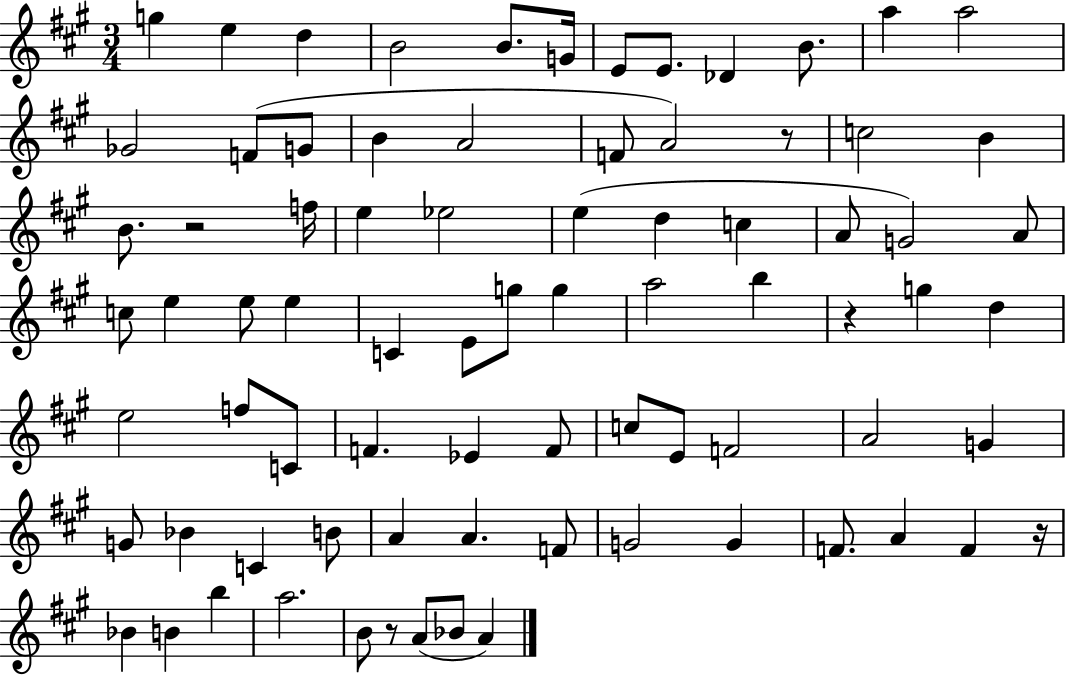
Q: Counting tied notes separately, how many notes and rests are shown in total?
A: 79